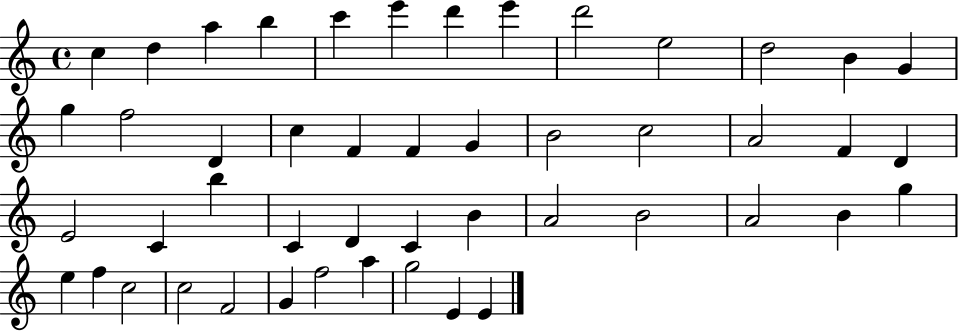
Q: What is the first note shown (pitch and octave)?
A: C5